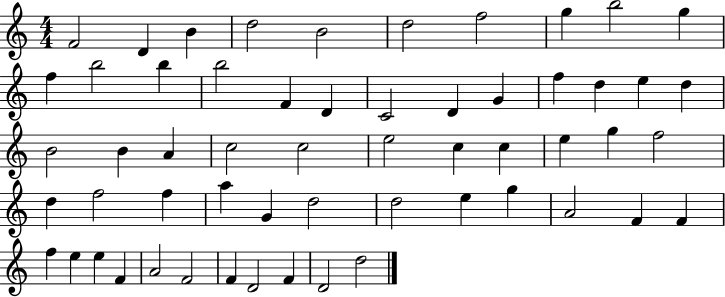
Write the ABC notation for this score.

X:1
T:
M:4/4
L:1/8
K:C
F4 D2 B2 | d4 B4 | d4 f4 | g2 b4 g2 |
f2 b4 b2 | b4 F2 D2 | C4 D2 G2 | f2 d2 e2 d2 |
B4 B2 A2 | c4 c4 | e4 c2 c2 | e2 g2 f4 |
d2 f4 f2 | a2 G2 d4 | d4 e2 g2 | A4 F2 F2 |
f2 e2 e2 F2 | A4 F4 | F2 D4 F2 | D4 d4 |]